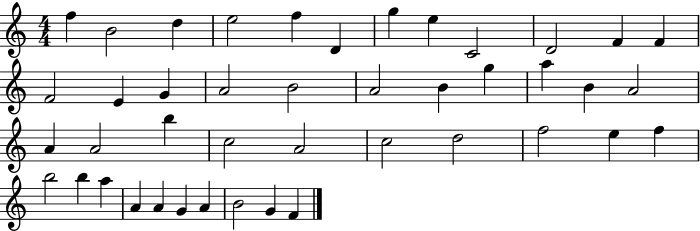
X:1
T:
M:4/4
L:1/8
K:C
f2 B4 d2 | e4 f2 D2 | g2 e2 C4 | D4 F2 F2 |
F4 E2 G2 | A4 B4 | A4 B2 g2 | a2 B2 A4 |
A2 A4 b2 | c4 A4 | c4 d4 | f4 e2 f2 |
b4 b2 a2 | A2 A2 G2 A2 | B4 G2 F2 |]